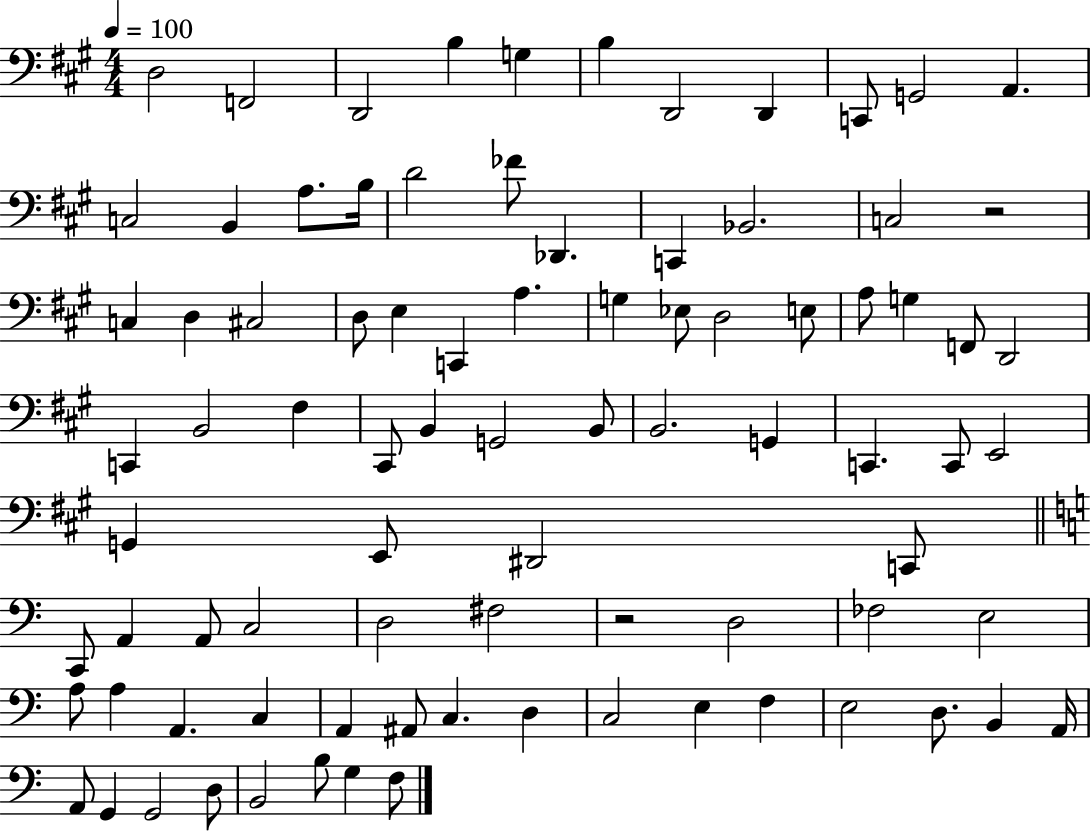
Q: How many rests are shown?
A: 2